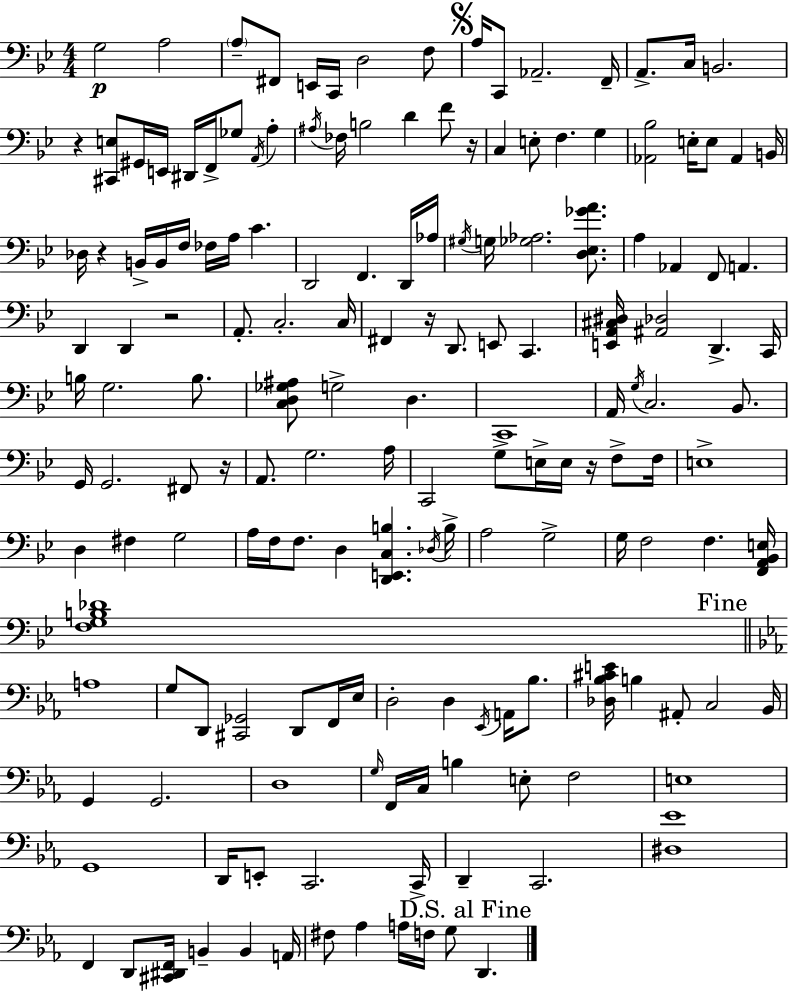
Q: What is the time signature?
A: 4/4